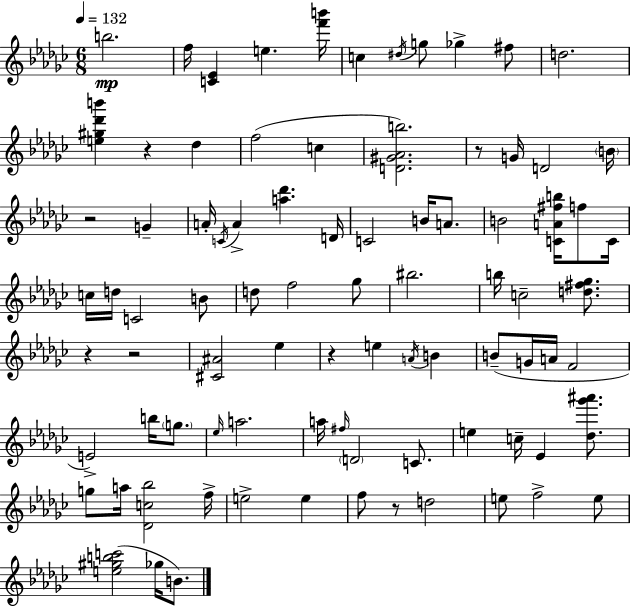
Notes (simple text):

B5/h. F5/s [C4,Eb4]/q E5/q. [F6,B6]/s C5/q {D#5/s} G5/e Gb5/q F#5/e D5/h. [E5,G#5,Db6,B6]/q R/q Db5/q F5/h C5/q [D4,G#4,Ab4,B5]/h. R/e G4/s D4/h B4/s R/h G4/q A4/s {C4/s} A4/q [A5,Db6]/q. D4/s C4/h B4/s A4/e. B4/h [C4,A4,F#5,B5]/s F5/e C4/s C5/s D5/s C4/h B4/e D5/e F5/h Gb5/e B#5/h. B5/s C5/h [D5,F#5,Gb5]/e. R/q R/h [C#4,A#4]/h Eb5/q R/q E5/q {A4/s} B4/q B4/e G4/s A4/s F4/h E4/h B5/s G5/e. {Eb5/s} A5/h. A5/s {F#5/s} D4/h C4/e. E5/q C5/s Eb4/q [Db5,Gb6,A#6]/e. G5/e A5/s [Db4,C5,Bb5]/h F5/s E5/h E5/q F5/e R/e D5/h E5/e F5/h E5/e [E5,G#5,B5,C6]/h Gb5/s B4/e.